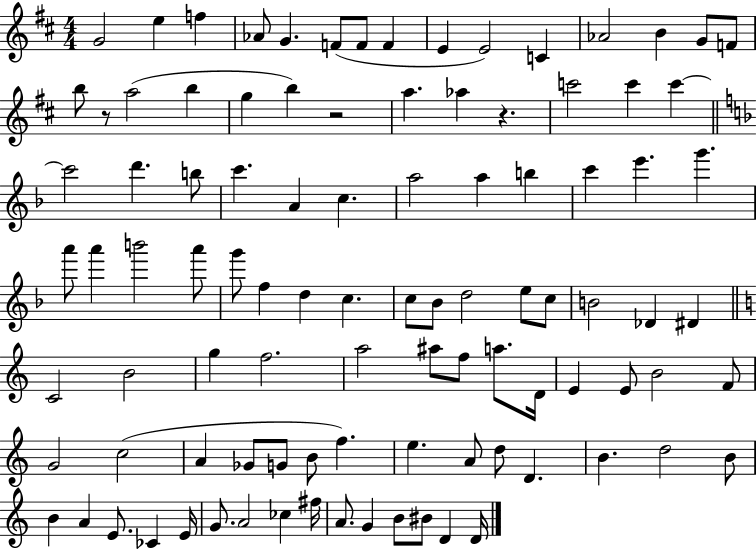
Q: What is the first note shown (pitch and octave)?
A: G4